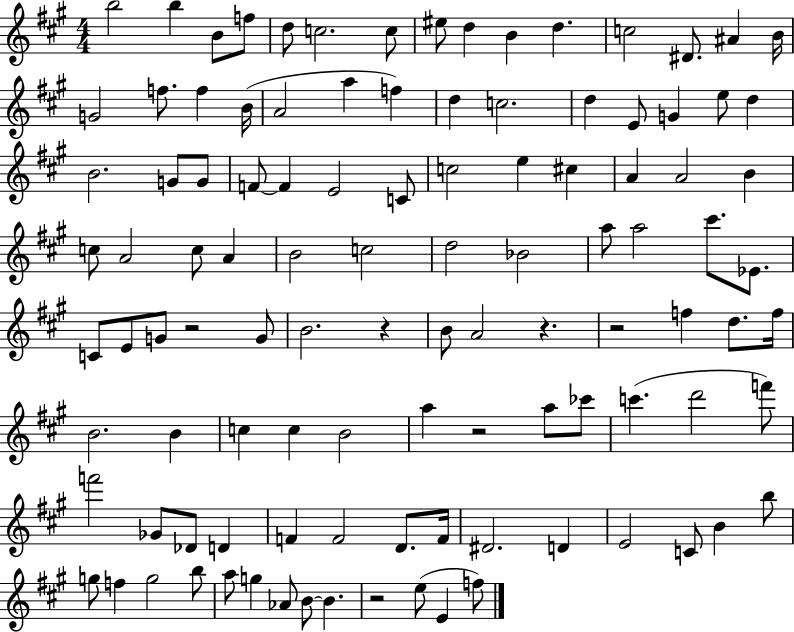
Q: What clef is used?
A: treble